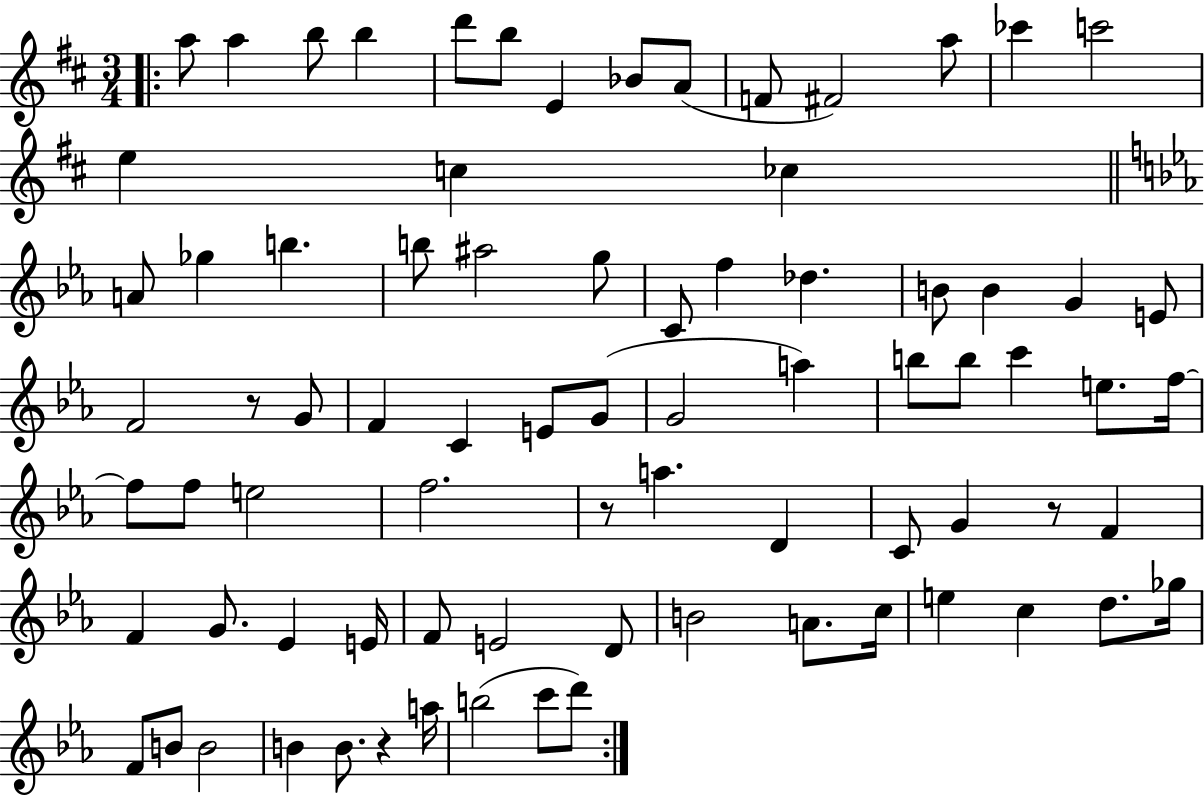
X:1
T:
M:3/4
L:1/8
K:D
|: a a2 b b2 | d' b E2 _B (A | =F ^F4) a | _c'2 =c'4 |
e2 =c2 _c2 ||
K:Cm
=A _g2 =b3 | =b ^a4 g | C f2 _d3 | =B =B2 G2 =E |
F4 z G | F2 C2 =E (G | G4 =a2) | =b =b c'2 =e3/2 f/2- |
f f =e4 | f6 | z =a3 D2 | C G2 z F2 |
F2 G3/2 E2 =E/2 | F =E4 D | =B4 =A3/2 c/2 | =e2 c2 d3/2 _g/2 |
F =B =B4 | =B2 =B3/2 z2 =a/2 | (=b4 c' d') :|